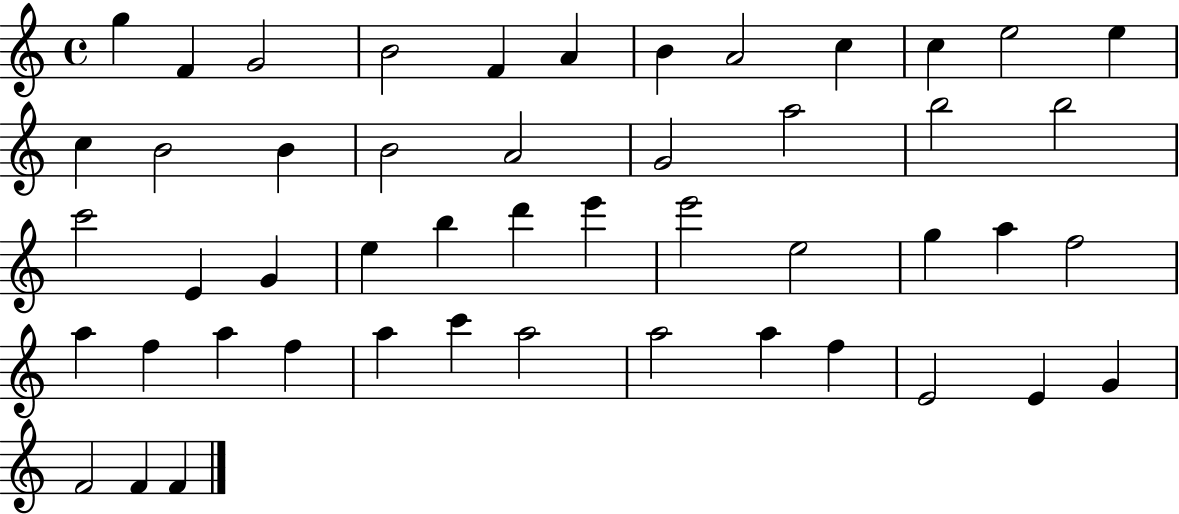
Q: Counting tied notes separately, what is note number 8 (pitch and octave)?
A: A4